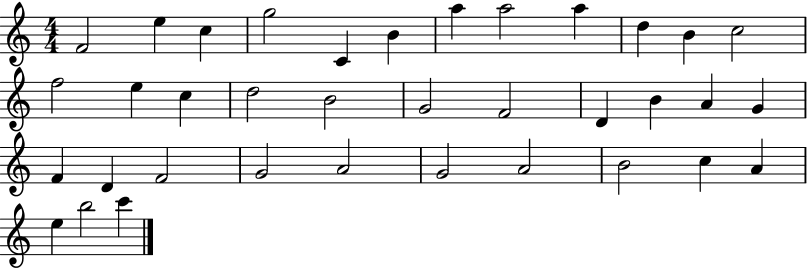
{
  \clef treble
  \numericTimeSignature
  \time 4/4
  \key c \major
  f'2 e''4 c''4 | g''2 c'4 b'4 | a''4 a''2 a''4 | d''4 b'4 c''2 | \break f''2 e''4 c''4 | d''2 b'2 | g'2 f'2 | d'4 b'4 a'4 g'4 | \break f'4 d'4 f'2 | g'2 a'2 | g'2 a'2 | b'2 c''4 a'4 | \break e''4 b''2 c'''4 | \bar "|."
}